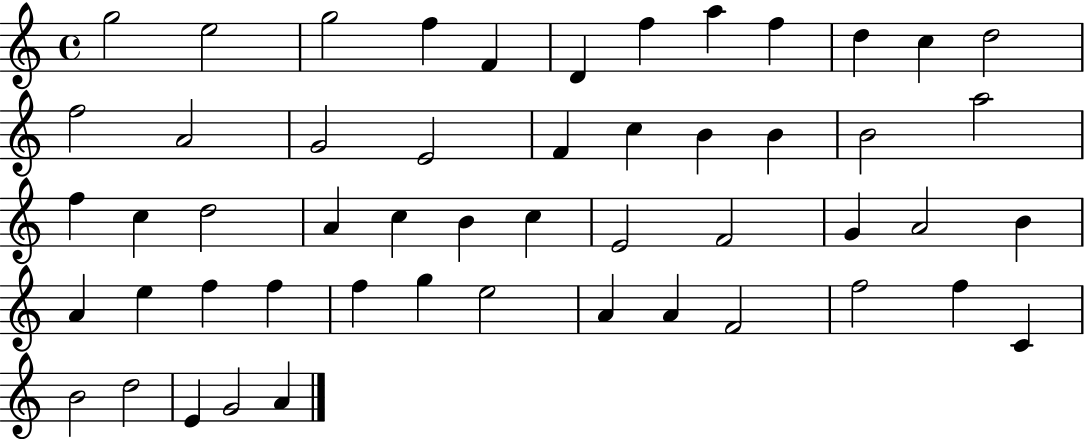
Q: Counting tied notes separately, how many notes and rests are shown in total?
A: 52